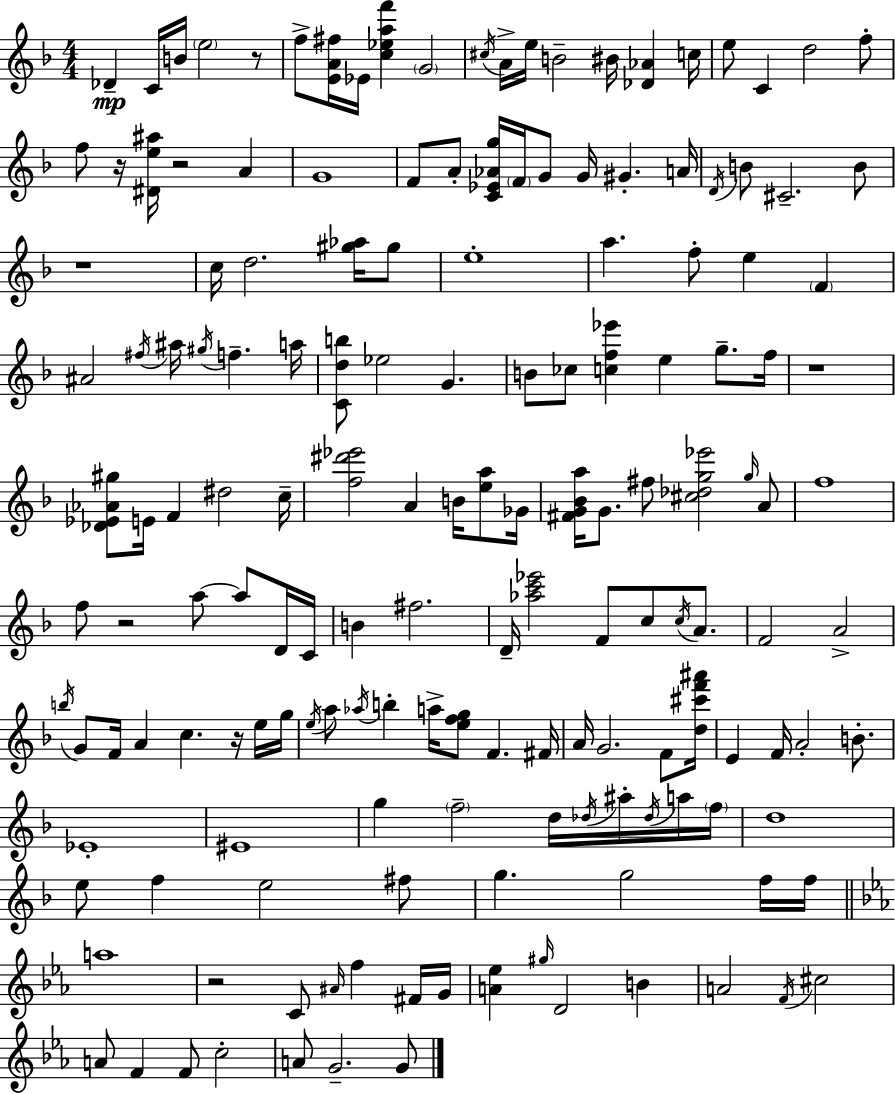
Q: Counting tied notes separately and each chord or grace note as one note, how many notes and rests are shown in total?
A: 162